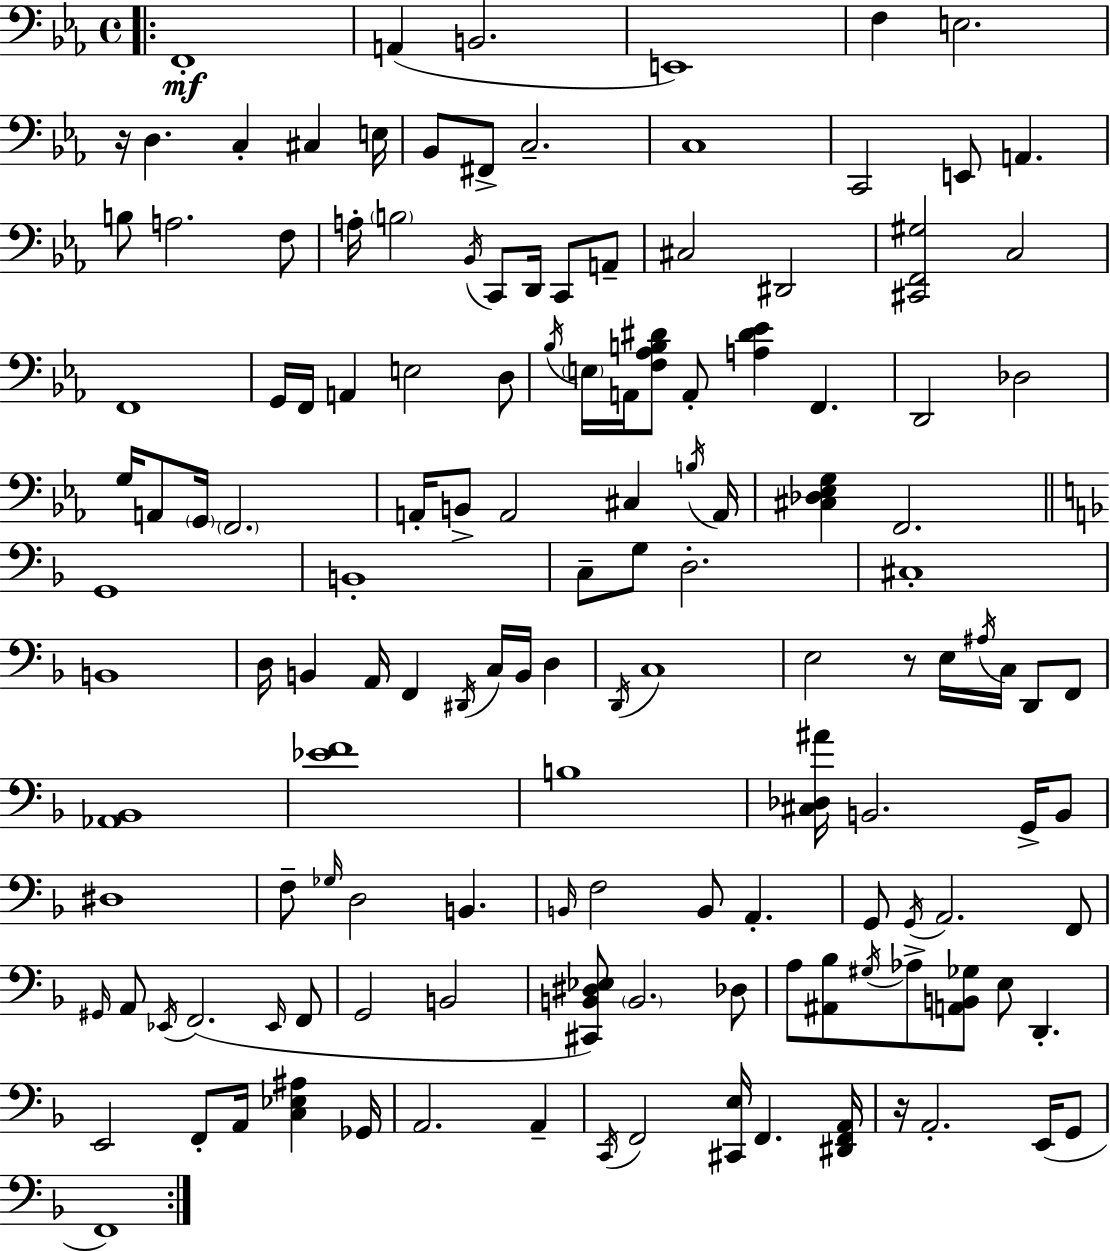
{
  \clef bass
  \time 4/4
  \defaultTimeSignature
  \key ees \major
  \repeat volta 2 { \bar ".|:" f,1-.\mf | a,4( b,2. | e,1) | f4 e2. | \break r16 d4. c4-. cis4 e16 | bes,8 fis,8-> c2.-- | c1 | c,2 e,8 a,4. | \break b8 a2. f8 | a16-. \parenthesize b2 \acciaccatura { bes,16 } c,8 d,16 c,8 a,8-- | cis2 dis,2 | <cis, f, gis>2 c2 | \break f,1 | g,16 f,16 a,4 e2 d8 | \acciaccatura { bes16 } \parenthesize e16 a,16 <f aes b dis'>8 a,8-. <a dis' ees'>4 f,4. | d,2 des2 | \break g16 a,8 \parenthesize g,16 \parenthesize f,2. | a,16-. b,8-> a,2 cis4 \acciaccatura { b16 } a,16 | <cis des ees g>4 f,2. | \bar "||" \break \key f \major g,1 | b,1-. | c8-- g8 d2.-. | cis1-. | \break b,1 | d16 b,4 a,16 f,4 \acciaccatura { dis,16 } c16 b,16 d4 | \acciaccatura { d,16 } c1 | e2 r8 e16 \acciaccatura { ais16 } c16 d,8 f,8 | \break <aes, bes,>1 | <ees' f'>1 | b1 | <cis des ais'>16 b,2. g,16-> b,8 | \break dis1 | f8-- \grace { ges16 } d2 b,4. | \grace { b,16 } f2 b,8 a,4.-. | g,8 \acciaccatura { g,16 } a,2. f,8 | \break \grace { gis,16 } a,8 \acciaccatura { ees,16 } f,2.( \grace { ees,16 } f,8 | g,2 b,2 | <cis, b, dis ees>8) \parenthesize b,2. des8 | a8 <ais, bes>8 \acciaccatura { gis16 } aes8-> <a, b, ges>8 e8 d,4.-. | \break e,2 f,8-. a,16 <c ees ais>4 ges,16 | a,2. a,4-- | \acciaccatura { c,16 } f,2 <cis, e>16 f,4. <dis, f, a,>16 | r16 a,2.-. e,16( g,8 | \break f,1) | }
}